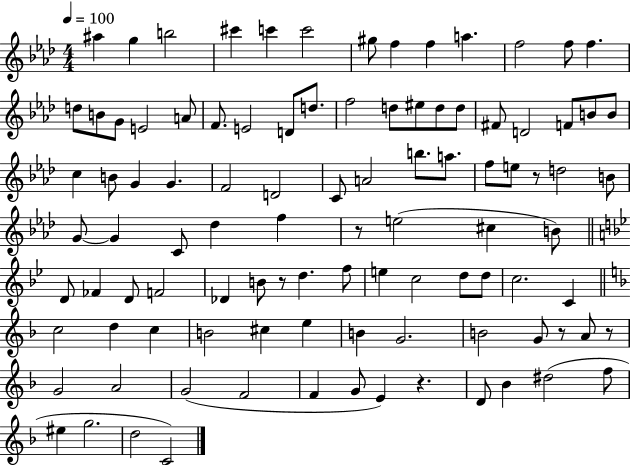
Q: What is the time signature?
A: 4/4